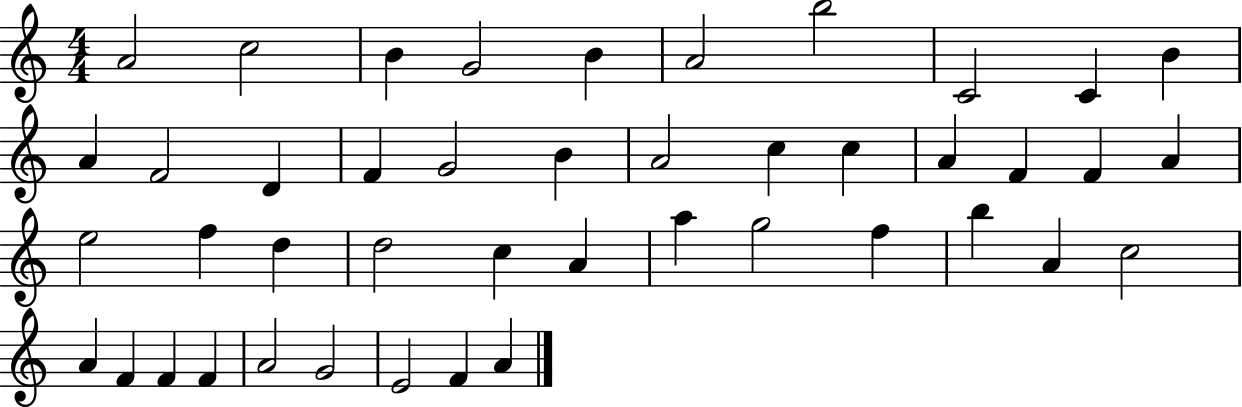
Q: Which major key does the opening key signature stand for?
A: C major